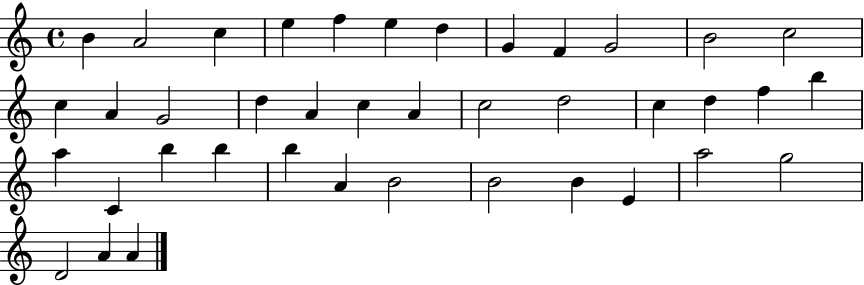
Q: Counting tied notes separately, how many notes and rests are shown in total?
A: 40